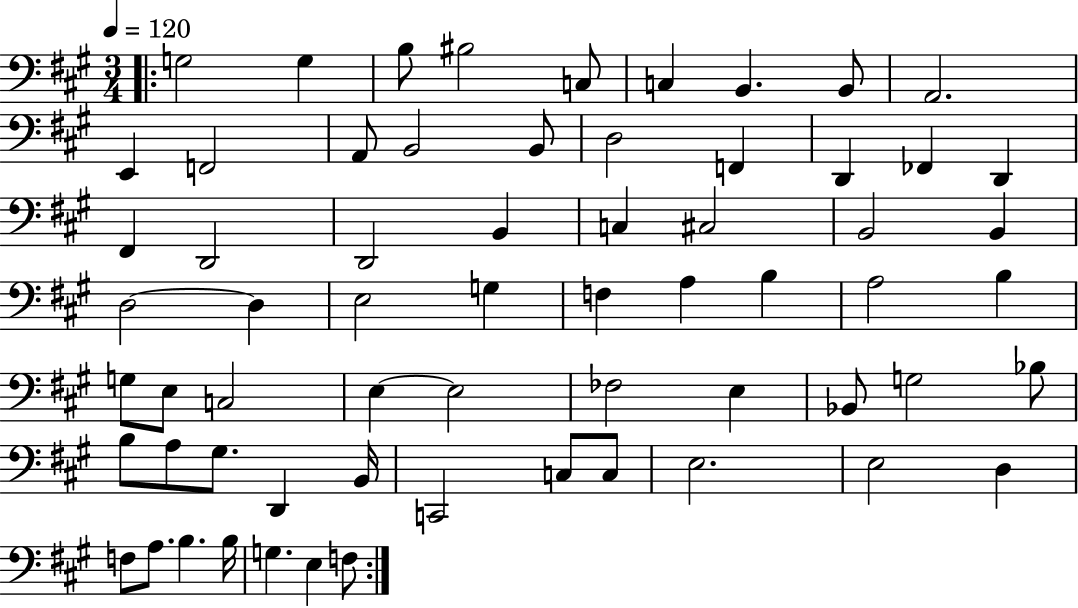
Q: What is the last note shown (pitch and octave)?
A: F3